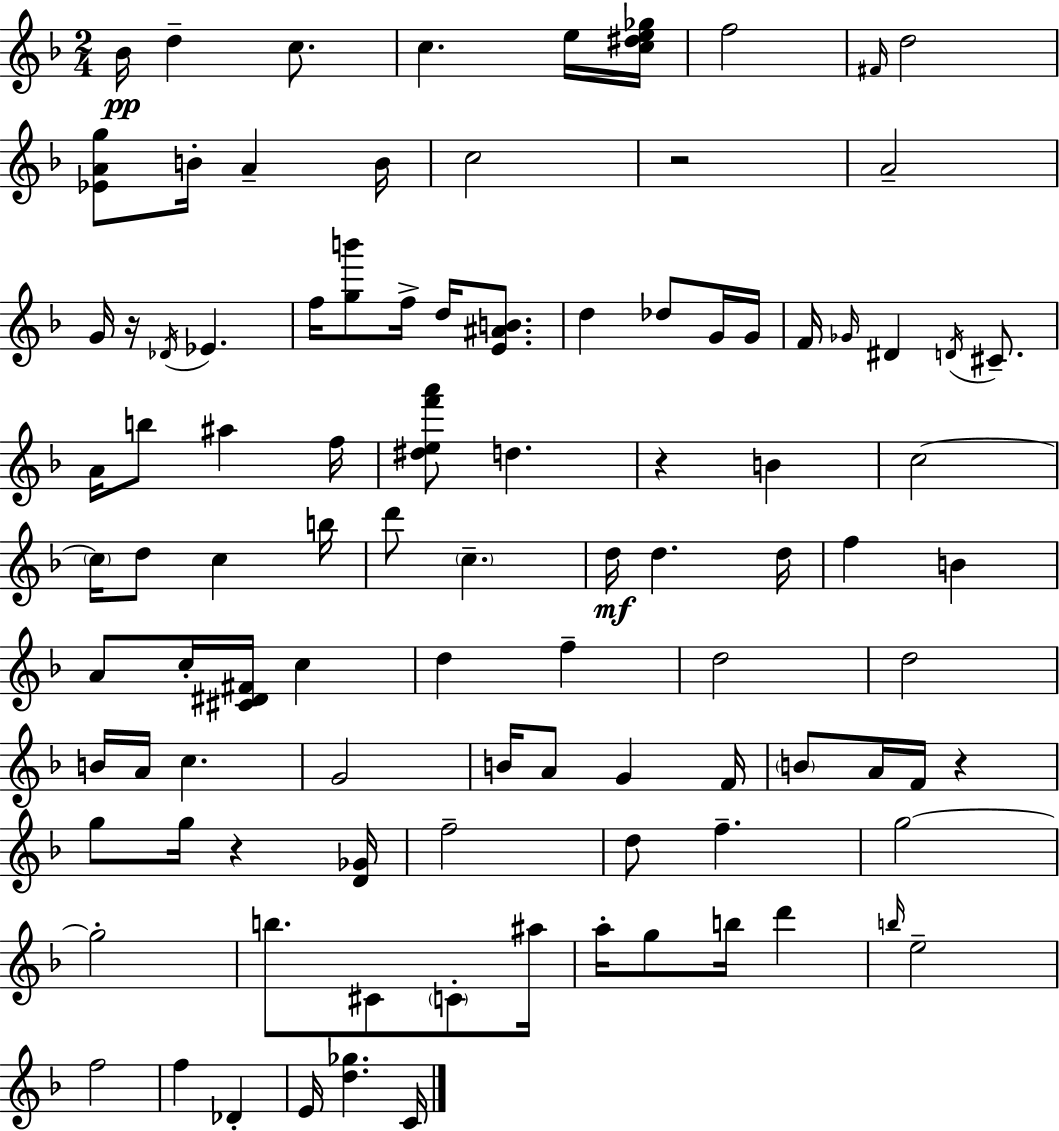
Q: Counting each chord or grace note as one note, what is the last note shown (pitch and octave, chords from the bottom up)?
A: C4